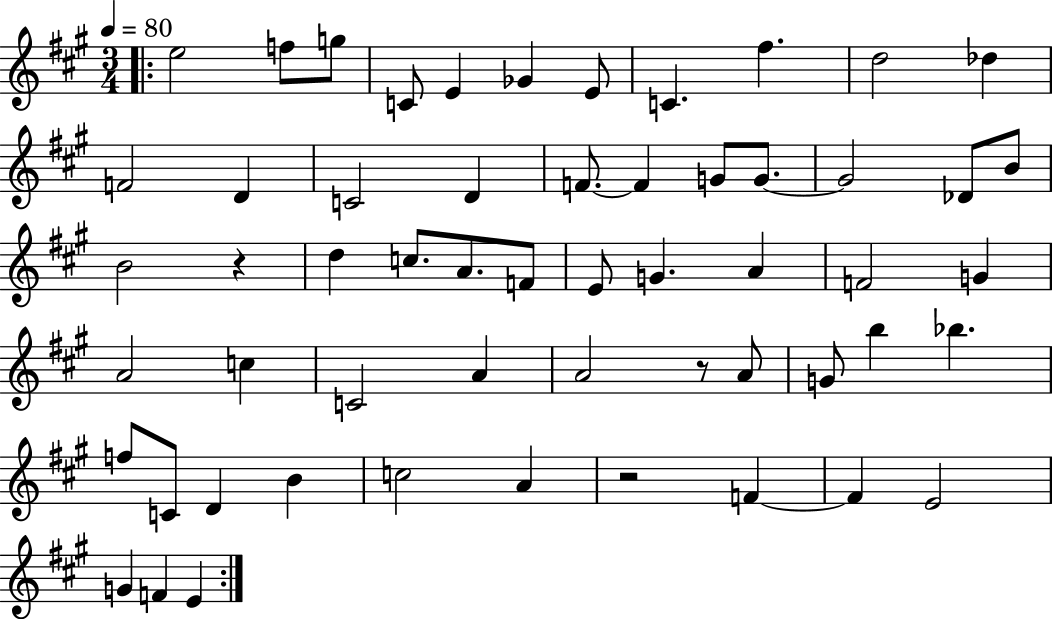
X:1
T:
M:3/4
L:1/8
Q:1/4=80
K:A
|: e4 =f =g | =C E2 _G2 E | =C3 f3 | d4 _d2 |
=F4 D2 | =C4 D2 | =F3/2- =F2 =G =G3/2- | =G4 _D B |
B4 z2 | d2 =c3/2 A3/2 =F | E =G3 A2 | =F4 =G2 |
A4 =c2 | =C4 A2 | A4 z A | =G b2 _b3 |
=f =C D2 B2 | =c4 A2 | z4 =F2- | =F2 E4 |
=G2 =F2 E2 :|